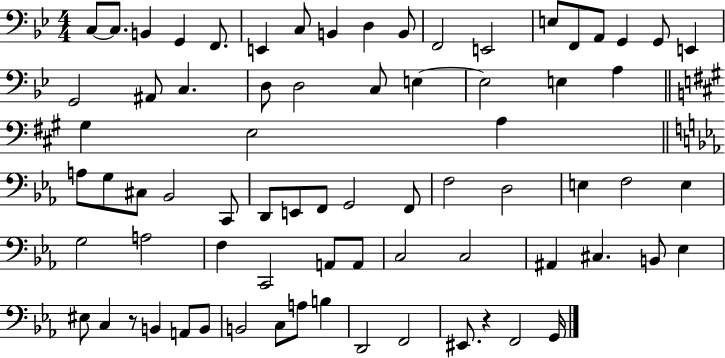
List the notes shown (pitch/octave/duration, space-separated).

C3/e C3/e. B2/q G2/q F2/e. E2/q C3/e B2/q D3/q B2/e F2/h E2/h E3/e F2/e A2/e G2/q G2/e E2/q G2/h A#2/e C3/q. D3/e D3/h C3/e E3/q E3/h E3/q A3/q G#3/q E3/h A3/q A3/e G3/e C#3/e Bb2/h C2/e D2/e E2/e F2/e G2/h F2/e F3/h D3/h E3/q F3/h E3/q G3/h A3/h F3/q C2/h A2/e A2/e C3/h C3/h A#2/q C#3/q. B2/e Eb3/q E#3/e C3/q R/e B2/q A2/e B2/e B2/h C3/e A3/e B3/q D2/h F2/h E#2/e. R/q F2/h G2/s